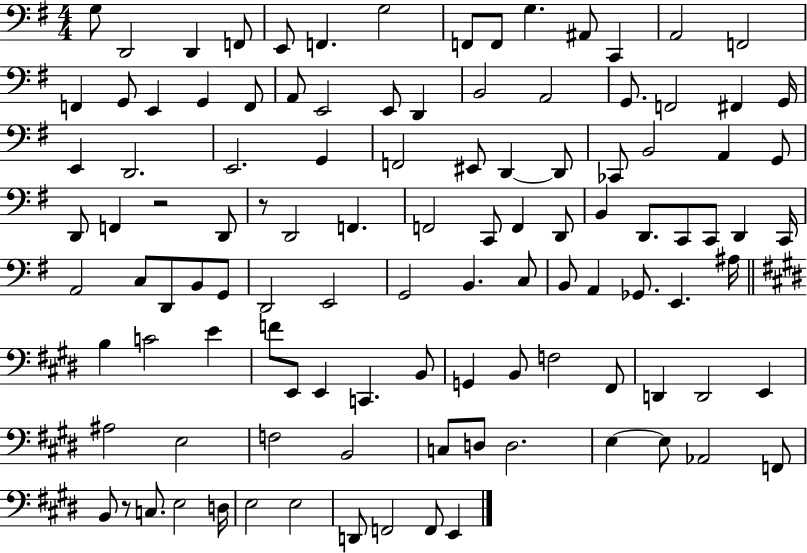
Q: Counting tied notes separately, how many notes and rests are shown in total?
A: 110